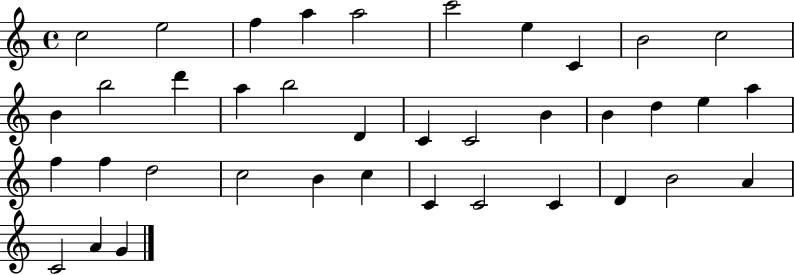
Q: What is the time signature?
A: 4/4